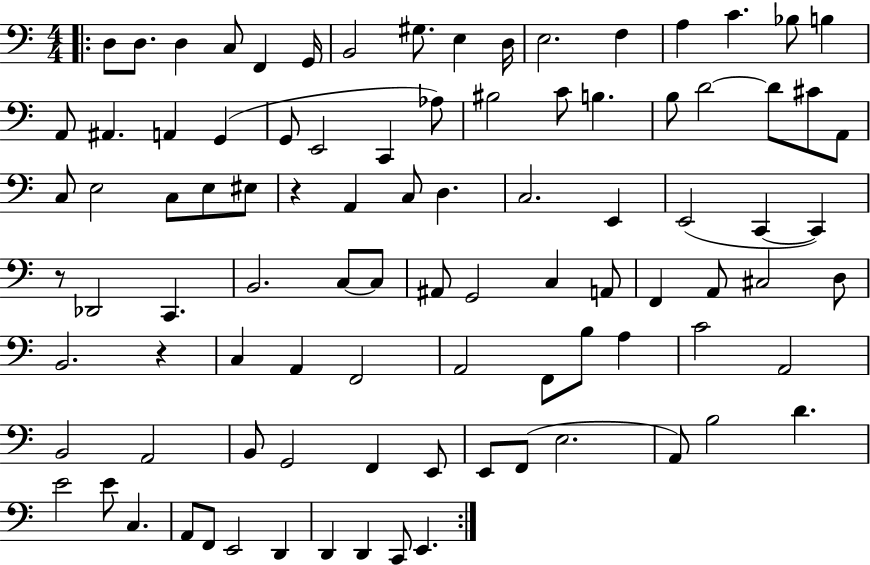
D3/e D3/e. D3/q C3/e F2/q G2/s B2/h G#3/e. E3/q D3/s E3/h. F3/q A3/q C4/q. Bb3/e B3/q A2/e A#2/q. A2/q G2/q G2/e E2/h C2/q Ab3/e B#3/h C4/e B3/q. B3/e D4/h D4/e C#4/e A2/e C3/e E3/h C3/e E3/e E#3/e R/q A2/q C3/e D3/q. C3/h. E2/q E2/h C2/q C2/q R/e Db2/h C2/q. B2/h. C3/e C3/e A#2/e G2/h C3/q A2/e F2/q A2/e C#3/h D3/e B2/h. R/q C3/q A2/q F2/h A2/h F2/e B3/e A3/q C4/h A2/h B2/h A2/h B2/e G2/h F2/q E2/e E2/e F2/e E3/h. A2/e B3/h D4/q. E4/h E4/e C3/q. A2/e F2/e E2/h D2/q D2/q D2/q C2/e E2/q.